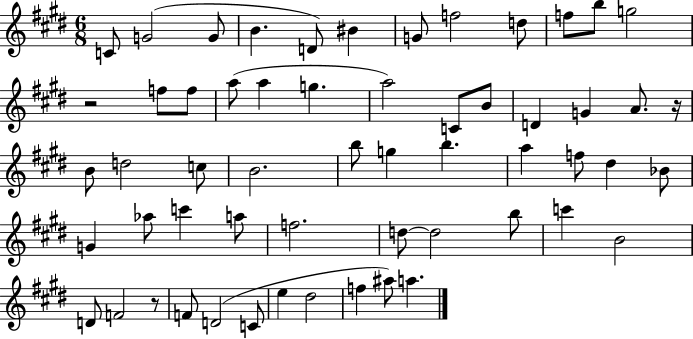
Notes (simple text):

C4/e G4/h G4/e B4/q. D4/e B#4/q G4/e F5/h D5/e F5/e B5/e G5/h R/h F5/e F5/e A5/e A5/q G5/q. A5/h C4/e B4/e D4/q G4/q A4/e. R/s B4/e D5/h C5/e B4/h. B5/e G5/q B5/q. A5/q F5/e D#5/q Bb4/e G4/q Ab5/e C6/q A5/e F5/h. D5/e D5/h B5/e C6/q B4/h D4/e F4/h R/e F4/e D4/h C4/e E5/q D#5/h F5/q A#5/e A5/q.